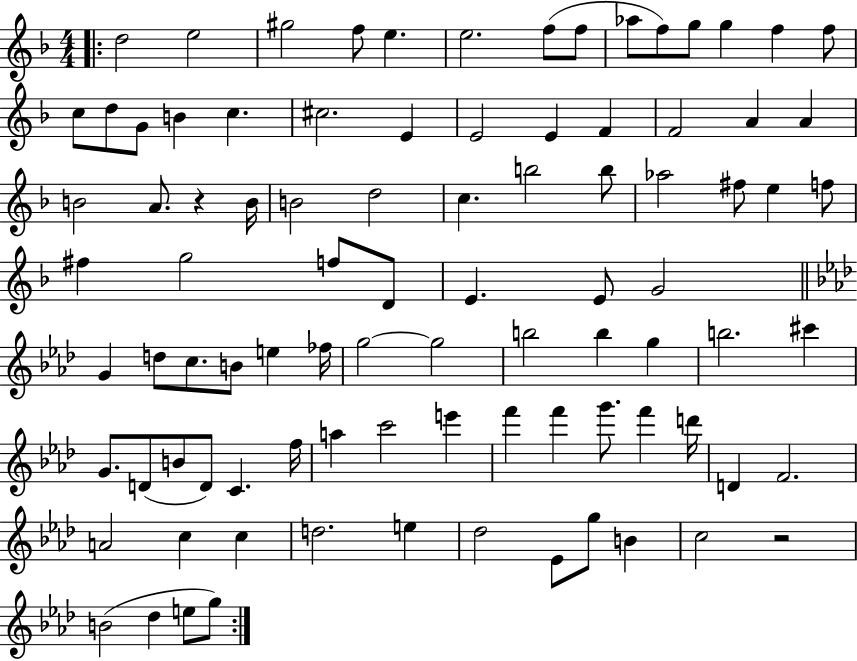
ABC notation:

X:1
T:
M:4/4
L:1/8
K:F
|: d4 e4 | ^g4 f e3 | e6 (f f | _a f) g g2 f2 f |
c d G =B2 c3 | ^c6 E2 | E4 E2 F2 | F4 A2 A2 |
=B4 A3/2 z2 =B/2 | =B4 d4 | c3 =b4 =b | _a4 ^f e2 =f |
^f2 g4 =f D | E3 E G4 ||
K:Ab
G2 =d c3/2 =B =e2 _f/2 | g4- g4 | =b4 =b2 g2 | =b6 ^c'2 |
G3/2 (=D =B =D) C3 f/2 | =a2 c'4 =e'2 | f'2 f'2 g'3/2 f'2 =d'/2 | =D2 F6 |
=A4 c2 c2 | =d6 =e2 | d4 E g =B2 | c4 z4 |
(=B4 d2 =e g) :|